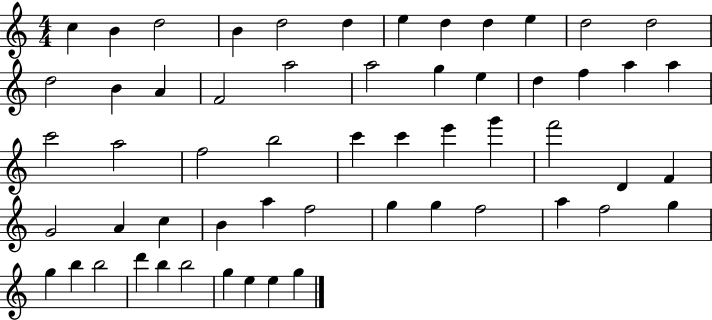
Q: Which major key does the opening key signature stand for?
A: C major